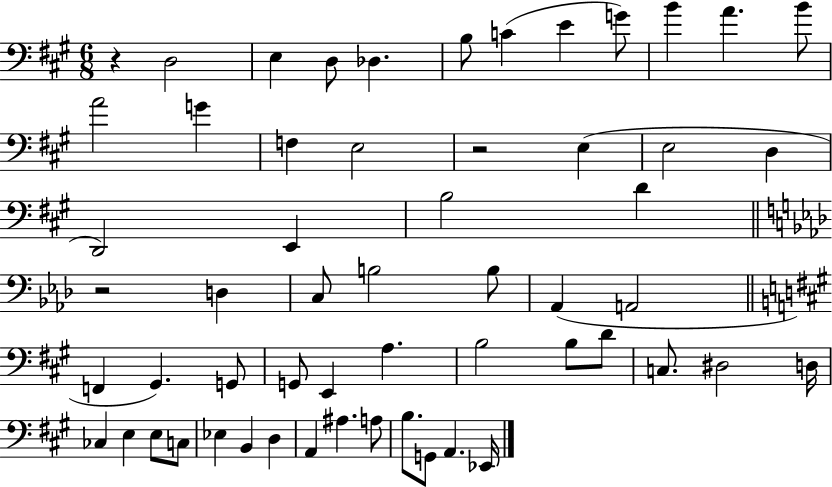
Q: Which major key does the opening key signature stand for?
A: A major